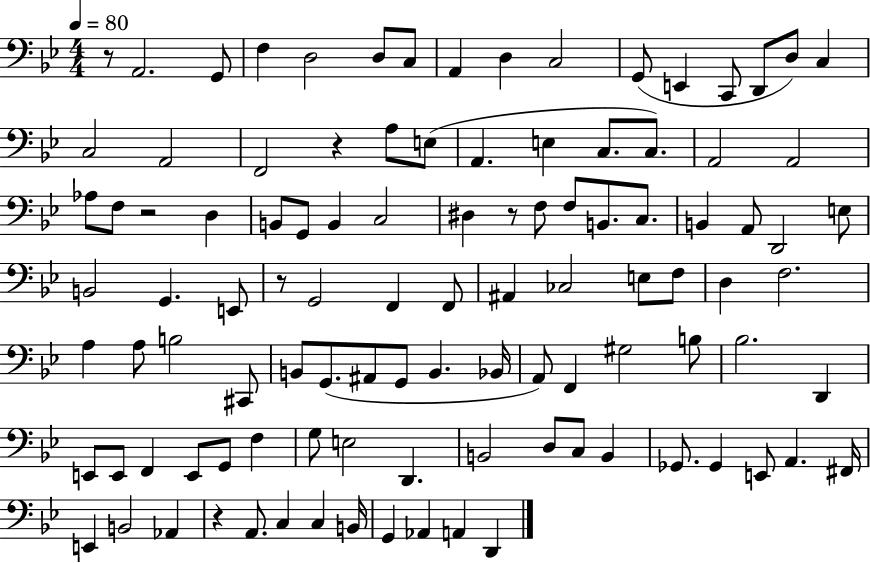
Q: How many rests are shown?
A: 6